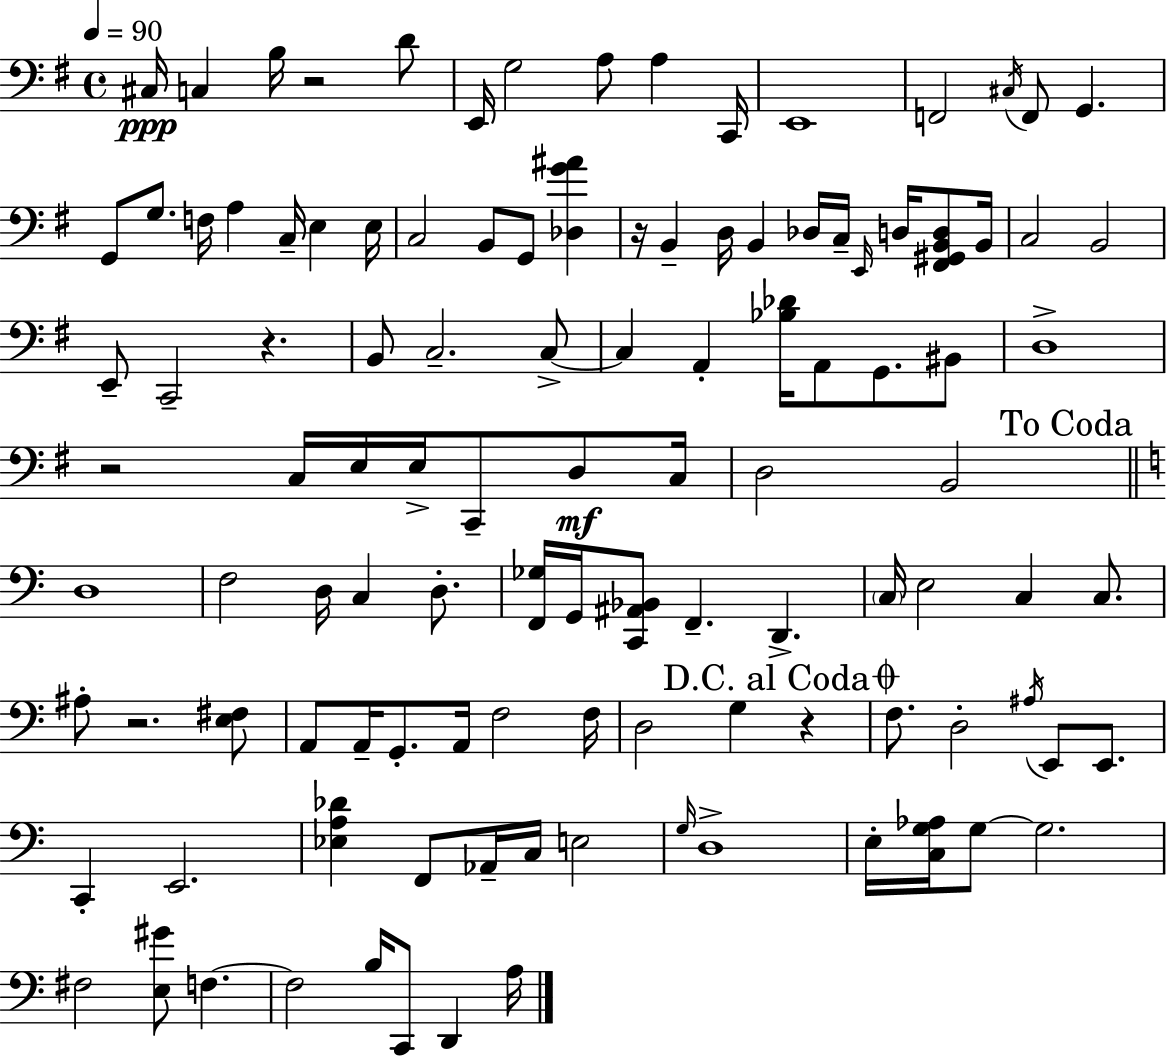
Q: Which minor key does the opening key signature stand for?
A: E minor